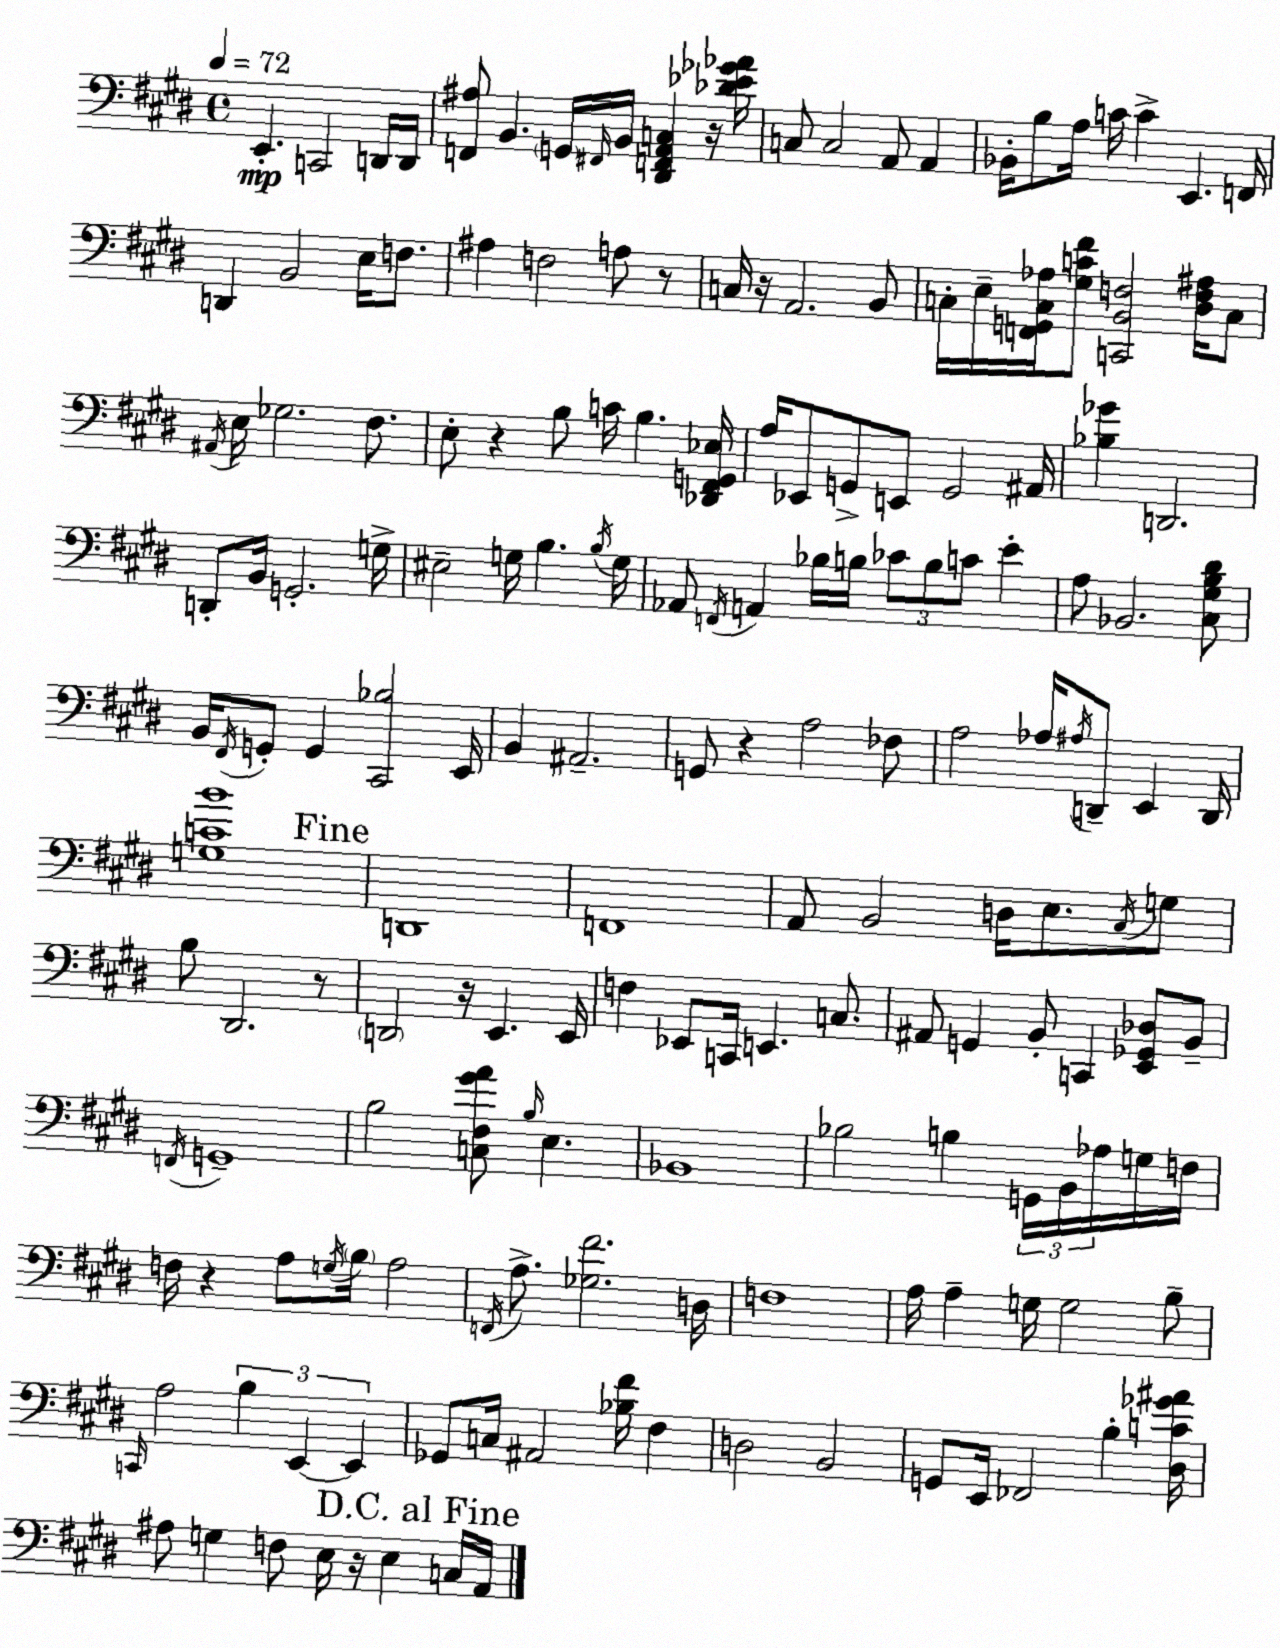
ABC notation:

X:1
T:
M:C
L:1/8
Q:1/4=72
K:E clef=bass
!mp!.E,,3 =C,,4 =D,,/2 =D,,/2 | [=F,,^A,] B,,3 =G,,/2 {^F,,/2} B,,/2 [D,,=F,,=A,,=C,]2 z/2 [_D_E_G_A]/2 | =C, =C,4 A,, A,,2 | ._B,,/2 =B, A,/2 =C/2 !accent!=C2 E,,3 =F,,/2 |
=D,,2 B,,4 E,/2 =F,3/2 | ^A,2 =F,4 =A, z | =C,/2 z/2 A,,6 B,, | .=C,/2 !tenuto!E,/2 [=F,,=G,,=C,_A,]/2 [^G,=C^F] [=C,,B,,=F,]4 [D,=F,^A,]/2 =C, |
{/^A,,/2} E,/2 _G,6 F,3/2 | .E, z2 B, =C/2 B,3 [_D,,F,,=G,,_E,]/2 | A,/2 _E,, !accent!=G,, =E,, =G,,4 ^A,,/2 | [_B,_G]2 =D,,6 |
.=D,, B,,/2 .=G,,6 !accent!=G,/2 | !tenuto!^E,4 =G,/2 B,3 {/B,/2} =G,/2 | _A,, {/=F,,/2} =A,,2 _B,/2 =B,/2 (3_C =B, =C .E2 | A, _B,,6 [C,G,=B,D] |
B,,/2 {/F,,/2} .=G,, =G,,2 [C,,_B,]4 E,,/2 | B,,2 !tenuto!^A,,6 | =G,, z2 A,4 _F, | A,4 _A,/2 {/^A,/2} !tenuto!=D,, E,,2 =D,,/2 |
[=G,=CB]8 "^Fine"| =D,,8 | =F,,8 | A,, B,,4 =D,/2 E,3/2 {/C,/2} =G, |
B, D,,6 z | =D,,4 z/2 E,,3 E,,/2 | =F,2 _E,, =C,,/2 =E,,3 =C,3/2 | ^A,, =G,,2 .B,, =C,,2 [E,,_G,,_D,] !tenuto!B,, |
{/=F,,/2} !tenuto!=G,,8 | B,4 [=C,F,GA] {B,/2} E,3 | _B,,8 | _B,4 =B,2 (3=G,,/2 =B,,/2 _A,/2 =G,/2 =F,/2 |
=F,/2 z2 A, {/=G,/2} B,/2 A,4 | {/=F,,/2} !accent!A,3/2 [_G,^F]6 =D,/2 | =F,8 | A,/2 !tenuto!A,2 =G,/2 =G,4 !tenuto!B, |
{=C,,/2} A,4 (3B,2 E,,2- E,,2 | _G,, =C,/2 ^A,,4 [_B,F]/2 F,2 | =D,4 B,,4 | =G,, E,,/2 _F,,4 .B,2 [D,=C_G^A]/2 |
^A, =G,2 =F, E,/2 z/2 E,2 =C,/2 =A,,/2 "^D.C. al Fine"|]